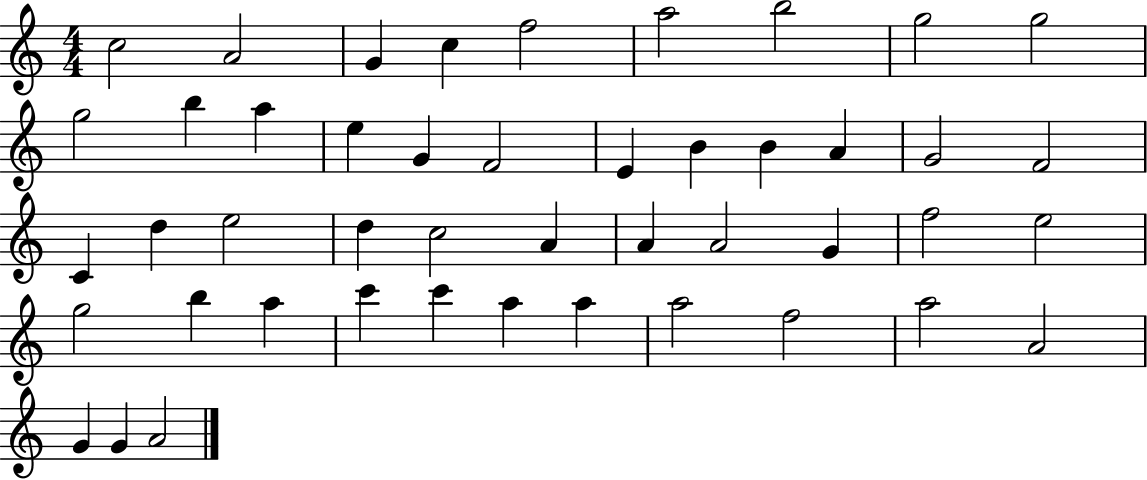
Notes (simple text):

C5/h A4/h G4/q C5/q F5/h A5/h B5/h G5/h G5/h G5/h B5/q A5/q E5/q G4/q F4/h E4/q B4/q B4/q A4/q G4/h F4/h C4/q D5/q E5/h D5/q C5/h A4/q A4/q A4/h G4/q F5/h E5/h G5/h B5/q A5/q C6/q C6/q A5/q A5/q A5/h F5/h A5/h A4/h G4/q G4/q A4/h